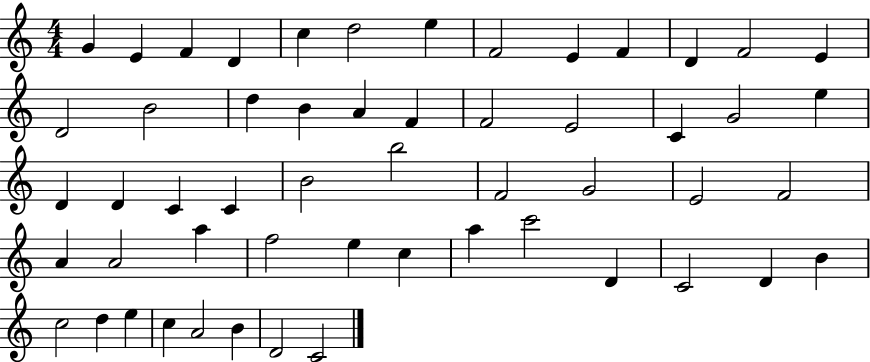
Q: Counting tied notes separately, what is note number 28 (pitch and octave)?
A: C4